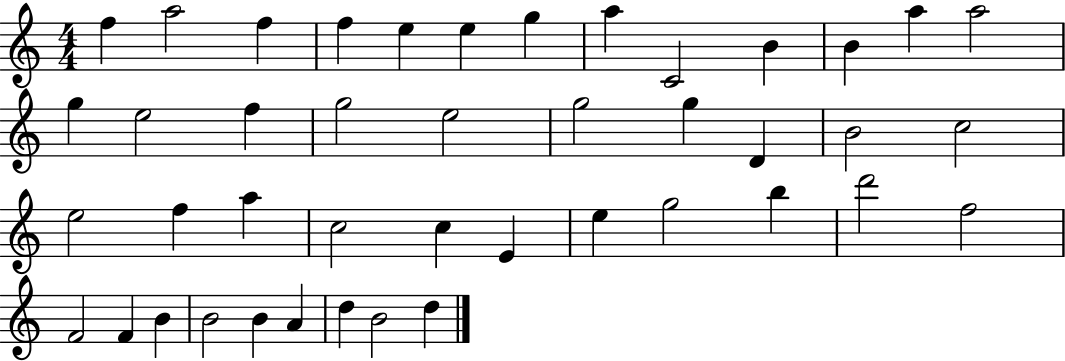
X:1
T:
M:4/4
L:1/8
K:C
f2 a4 f2 | f2 e2 e2 g2 | a2 C4 B2 | B2 a2 a4 |
g2 e4 f2 | g4 e4 | g4 g2 D2 | B4 c4 |
e4 f2 a2 | c4 c2 E2 | e2 g4 b2 | d'4 f4 |
F4 F2 B2 | B4 B2 A2 | d2 B4 d2 |]